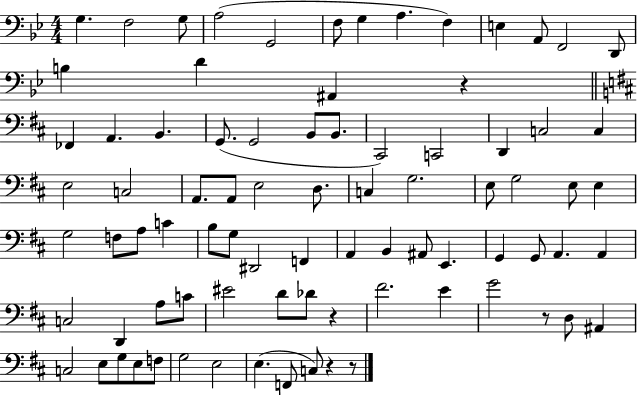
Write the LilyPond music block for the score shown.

{
  \clef bass
  \numericTimeSignature
  \time 4/4
  \key bes \major
  g4. f2 g8 | a2( g,2 | f8 g4 a4. f4) | e4 a,8 f,2 d,8 | \break b4 d'4 ais,4 r4 | \bar "||" \break \key b \minor fes,4 a,4. b,4. | g,8.( g,2 b,8 b,8. | cis,2) c,2 | d,4 c2 c4 | \break e2 c2 | a,8. a,8 e2 d8. | c4 g2. | e8 g2 e8 e4 | \break g2 f8 a8 c'4 | b8 g8 dis,2 f,4 | a,4 b,4 ais,8 e,4. | g,4 g,8 a,4. a,4 | \break c2 d,4 a8 c'8 | eis'2 d'8 des'8 r4 | fis'2. e'4 | g'2 r8 d8 ais,4 | \break c2 e8 g8 e8 f8 | g2 e2 | e4.( f,8 c8) r4 r8 | \bar "|."
}